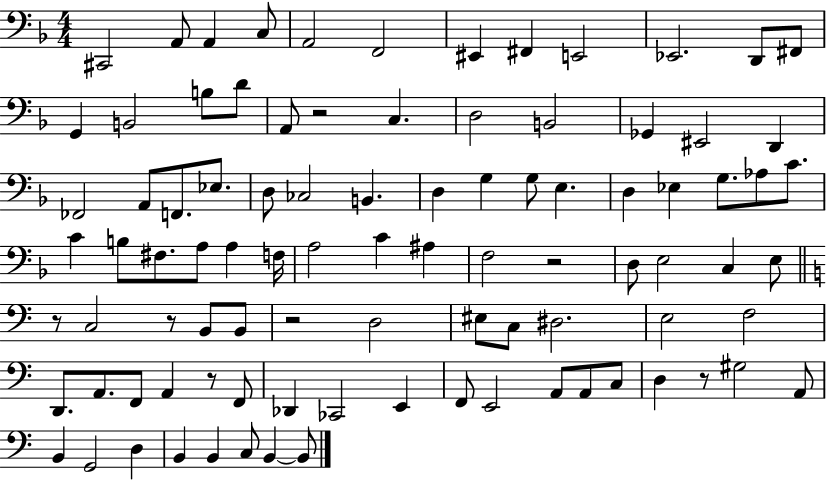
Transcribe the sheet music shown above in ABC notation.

X:1
T:
M:4/4
L:1/8
K:F clef=bass
^C,,4 A,, A,,2 =C, | A,,4 F,,4 | ^E,,2 ^F,,2 =E,,4 | _E,,6 D,, ^F,, |
G,,2 =B,,4 =B, D | A,, z4 C,3 | D,4 =B,,4 | _G,,2 ^E,,4 D,,2 |
_F,,4 A,, =F,,3/2 _E,3/2 | D, _C,4 =B,,3 | D,2 G,2 G, E,3 | D,2 _E,2 G,3/2 _A, C3/2 |
C2 =B, ^F,3/2 A, A,2 =F,/2 | A,4 C2 ^A,2 | F,4 z4 | D, E,4 C,2 E, ||
K:Am clef=bass
z C,4 z B,, B,, | z4 D,4 | ^E, C, ^D,6 | E,4 F,4 |
D,,3/2 A,,3/2 F,, A,,2 z F,, | _D,,2 _C,,4 E,,2 | F,, E,,4 A,, A,, C, | D,2 z ^G,4 A,, |
B,,2 G,,4 D,2 | B,,2 B,,2 C, B,,2- B,, |]